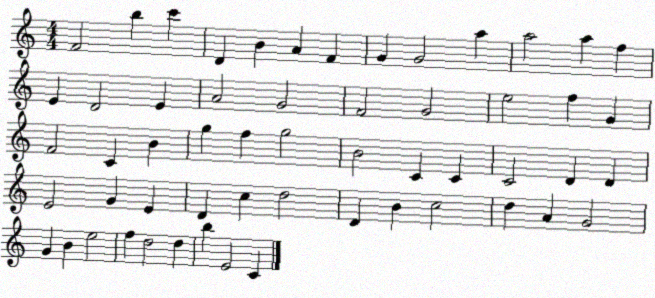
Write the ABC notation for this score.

X:1
T:
M:4/4
L:1/8
K:C
F4 b2 c'2 | D2 B2 A2 F2 | G2 G4 a2 | a4 a2 f2 |
E2 D4 E2 | A4 G4 | F4 G4 | e4 f2 G2 |
F4 C2 B2 | g2 f2 g4 | B4 C2 C2 | C4 D2 D2 |
E4 G2 E2 | D2 c2 d4 | D2 B2 c4 | d2 A2 G4 |
G2 B2 e4 | f2 d4 d2 | b2 E4 C2 |]